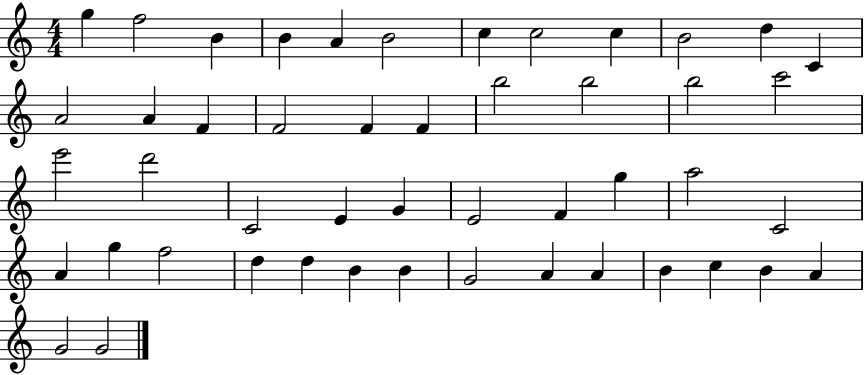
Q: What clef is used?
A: treble